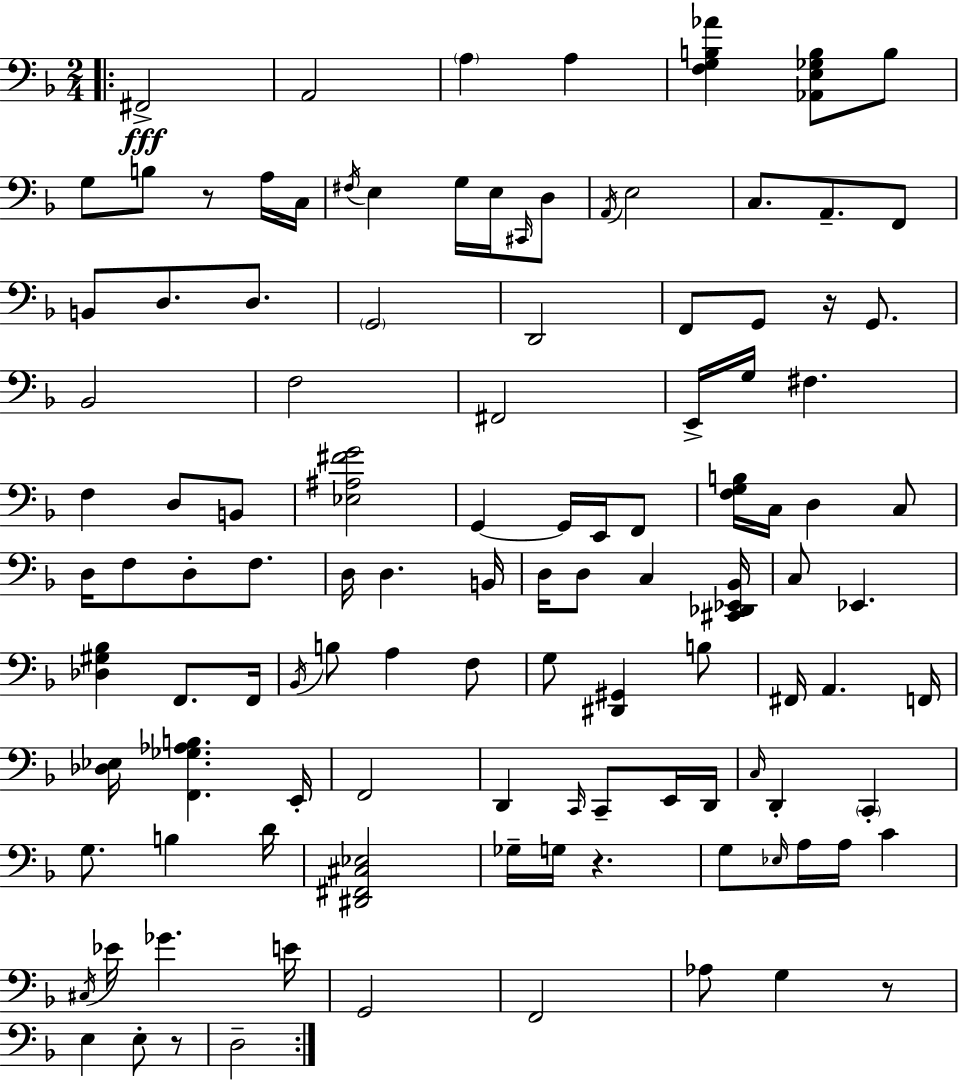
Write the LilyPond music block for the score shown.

{
  \clef bass
  \numericTimeSignature
  \time 2/4
  \key f \major
  \repeat volta 2 { \bar ".|:" fis,2->\fff | a,2 | \parenthesize a4 a4 | <f g b aes'>4 <aes, e ges b>8 b8 | \break g8 b8 r8 a16 c16 | \acciaccatura { fis16 } e4 g16 e16 \grace { cis,16 } d8 | \acciaccatura { a,16 } e2 | c8. a,8.-- f,8 | \break b,8 d8. d8. | \parenthesize g,2 | d,2 | f,8 g,8 r16 g,8. | \break bes,2 | f2 | fis,2 | e,16-> g16 fis4. | \break f4 d8 b,8 | <ees ais fis' g'>2 | g,4~ g,16 e,16 f,8 | <f g b>16 c16 d4 c8 | \break d16 f8 d8-. f8. | d16 d4. b,16 | d16 d8 c4 <cis, des, ees, bes,>16 | c8 ees,4. | \break <des gis bes>4 f,8. f,16 | \acciaccatura { bes,16 } b8 a4 f8 | g8 <dis, gis,>4 b8 | fis,16 a,4. f,16 | \break <des ees>16 <f, ges aes b>4. e,16-. | f,2 | d,4 \grace { c,16 } c,8-- e,16 d,16 | \grace { c16 } d,4-. \parenthesize c,4-. | \break g8. b4 d'16 | <dis, fis, cis ees>2 | ges16-- g16 r4. | g8 \grace { ees16 } a16 a16 c'4 | \break \acciaccatura { cis16 } ees'16 ges'4. e'16 | g,2 | f,2 | aes8 g4 r8 | \break e4 e8-. r8 | d2-- | }
}